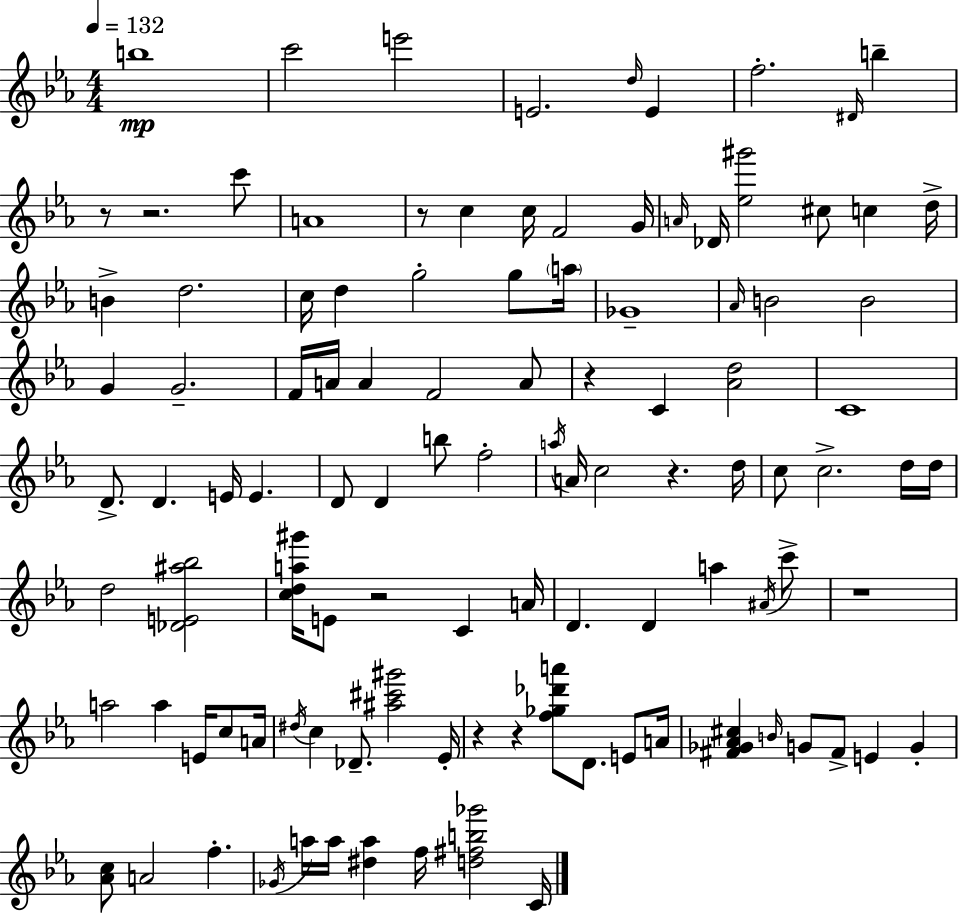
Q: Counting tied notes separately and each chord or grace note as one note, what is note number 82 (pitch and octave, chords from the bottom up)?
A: E4